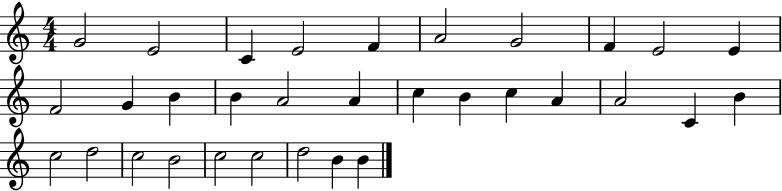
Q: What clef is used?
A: treble